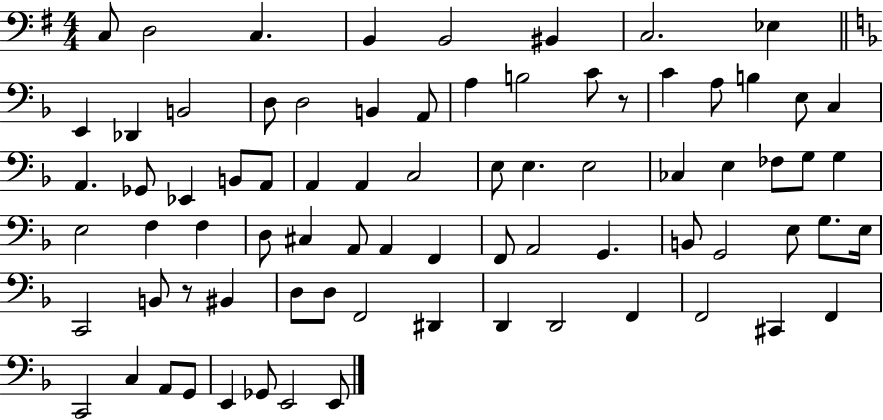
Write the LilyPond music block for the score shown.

{
  \clef bass
  \numericTimeSignature
  \time 4/4
  \key g \major
  c8 d2 c4. | b,4 b,2 bis,4 | c2. ees4 | \bar "||" \break \key f \major e,4 des,4 b,2 | d8 d2 b,4 a,8 | a4 b2 c'8 r8 | c'4 a8 b4 e8 c4 | \break a,4. ges,8 ees,4 b,8 a,8 | a,4 a,4 c2 | e8 e4. e2 | ces4 e4 fes8 g8 g4 | \break e2 f4 f4 | d8 cis4 a,8 a,4 f,4 | f,8 a,2 g,4. | b,8 g,2 e8 g8. e16 | \break c,2 b,8 r8 bis,4 | d8 d8 f,2 dis,4 | d,4 d,2 f,4 | f,2 cis,4 f,4 | \break c,2 c4 a,8 g,8 | e,4 ges,8 e,2 e,8 | \bar "|."
}